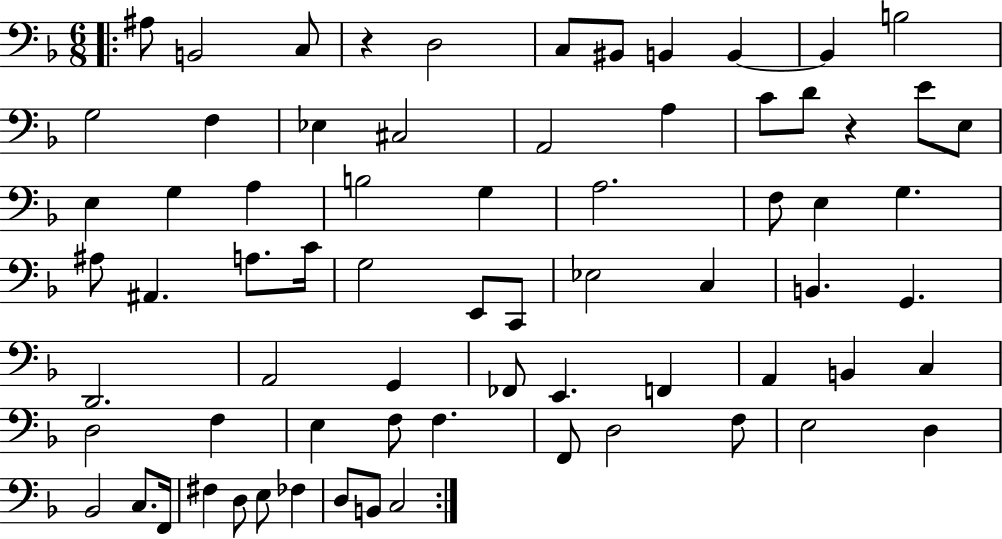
A#3/e B2/h C3/e R/q D3/h C3/e B#2/e B2/q B2/q B2/q B3/h G3/h F3/q Eb3/q C#3/h A2/h A3/q C4/e D4/e R/q E4/e E3/e E3/q G3/q A3/q B3/h G3/q A3/h. F3/e E3/q G3/q. A#3/e A#2/q. A3/e. C4/s G3/h E2/e C2/e Eb3/h C3/q B2/q. G2/q. D2/h. A2/h G2/q Fb2/e E2/q. F2/q A2/q B2/q C3/q D3/h F3/q E3/q F3/e F3/q. F2/e D3/h F3/e E3/h D3/q Bb2/h C3/e. F2/s F#3/q D3/e E3/e Fb3/q D3/e B2/e C3/h